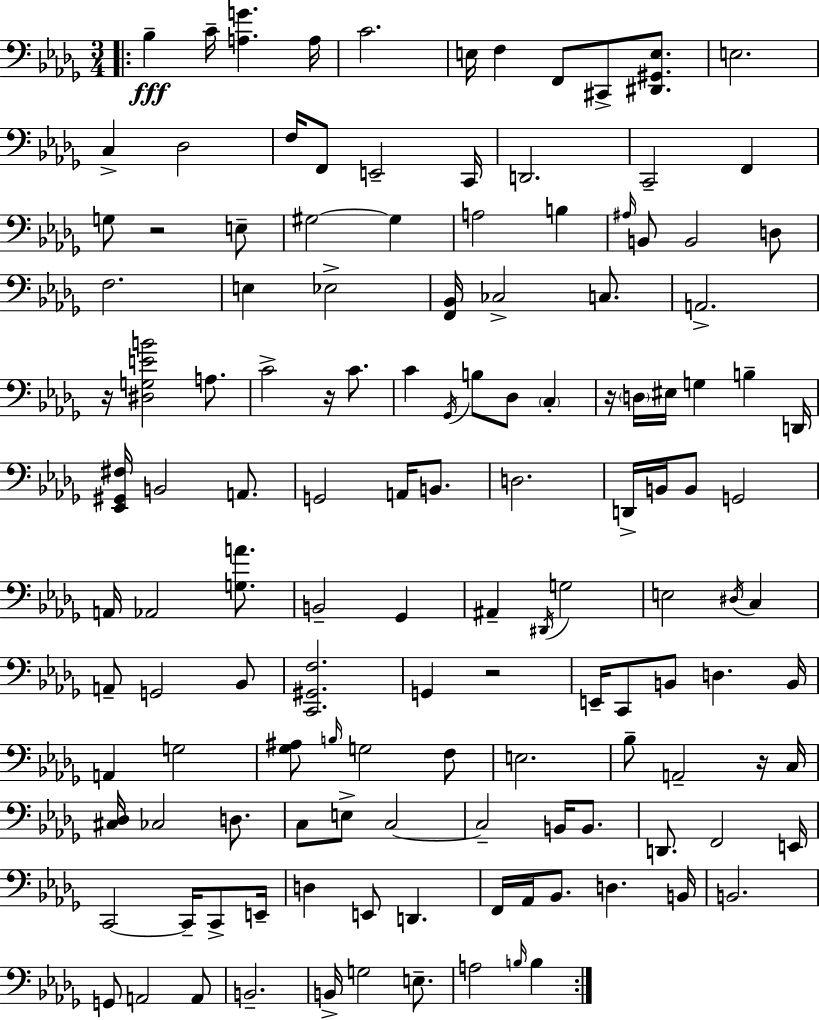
X:1
T:
M:3/4
L:1/8
K:Bbm clef=bass
|: !fff!!tenuto!B,2 !tenuto!C/2 [=A,=G]3 =A,/2 | C6 | =E,/2 F,2 F,, !accent!^C,, [^D,,^G,,=E,]3/2 | =E,6 |
!accent!C,2 D,4 | F,/2 F,, !tenuto!=E,,4 C,,/2 | =D,,6 | !tenuto!C,,4 F,,2 |
=G, z4 !tenuto!=E, | ^G,4- ^G,2 | =A,4 =B,2 | {^A,/2} =B,, =B,,4 =D, |
F,6 | =E,2 !accent!_E,4 | [F,,B,,]/2 !accent!_C,4 =C,3/2 | !accent!=A,,6 |
z/2 [^D,=G,=E=B]4 =A,3/2 | !accent!C4 z/2 C3/2 | C2 {/G,,/2} =B, D, .C,2 | z/2 =D,/2 ^E,/2 =G,2 !tenuto!=B,2 =D,,/2 |
[E,,^G,,^F,]/2 =B,,4 =A,,3/2 | =G,,4 =A,,/2 =B,,3/2 | =D,6 | !accent!=D,,/2 =B,,/2 =B,, =G,,4 |
=A,,/2 _A,,4 [=G,=A]3/2 | !tenuto!=B,,4 G,,2 | !tenuto!^A,,2 {/^D,,/2} =G,4 | =E,4 {/^D,/2} C,2 |
!tenuto!=A,, =G,,4 B,, | [C,,^G,,F,]6 | =G,,2 z4 | !tenuto!=E,,/2 C,, =B,, =D,3 =B,,/2 |
=A,,2 =G,4 | [G,^A,] {=B,/2} =G,4 F, | =E,6 | !tenuto!B, !tenuto!=A,,4 z/2 C,/2 |
[^C,D,]/2 _C,4 =D,3/2 | C, !accent!=E, C,4- | !tenuto!C,4 =B,,/2 =B,,3/2 | =D,,3/2 F,,4 =E,,/2 |
C,,4- !tenuto!C,,/2 !accent!C,, !tenuto!=E,,/2 | =D,2 =E,, =D,,3 | F,,/2 A,,/2 B,,3/2 =D,3 =B,,/2 | =B,,6 |
=G,, =A,,4 =A,, | !tenuto!=B,,6 | !accent!=B,,/2 =G,4 !tenuto!=E,3/2 | =A,4 {=B,/2} =B,2 :|